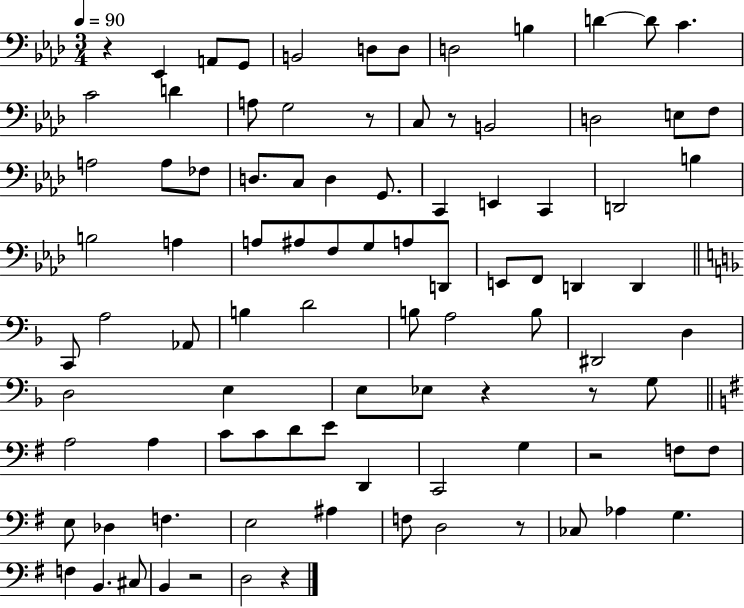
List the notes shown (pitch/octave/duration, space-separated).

R/q Eb2/q A2/e G2/e B2/h D3/e D3/e D3/h B3/q D4/q D4/e C4/q. C4/h D4/q A3/e G3/h R/e C3/e R/e B2/h D3/h E3/e F3/e A3/h A3/e Fb3/e D3/e. C3/e D3/q G2/e. C2/q E2/q C2/q D2/h B3/q B3/h A3/q A3/e A#3/e F3/e G3/e A3/e D2/e E2/e F2/e D2/q D2/q C2/e A3/h Ab2/e B3/q D4/h B3/e A3/h B3/e D#2/h D3/q D3/h E3/q E3/e Eb3/e R/q R/e G3/e A3/h A3/q C4/e C4/e D4/e E4/e D2/q C2/h G3/q R/h F3/e F3/e E3/e Db3/q F3/q. E3/h A#3/q F3/e D3/h R/e Cb3/e Ab3/q G3/q. F3/q B2/q. C#3/e B2/q R/h D3/h R/q